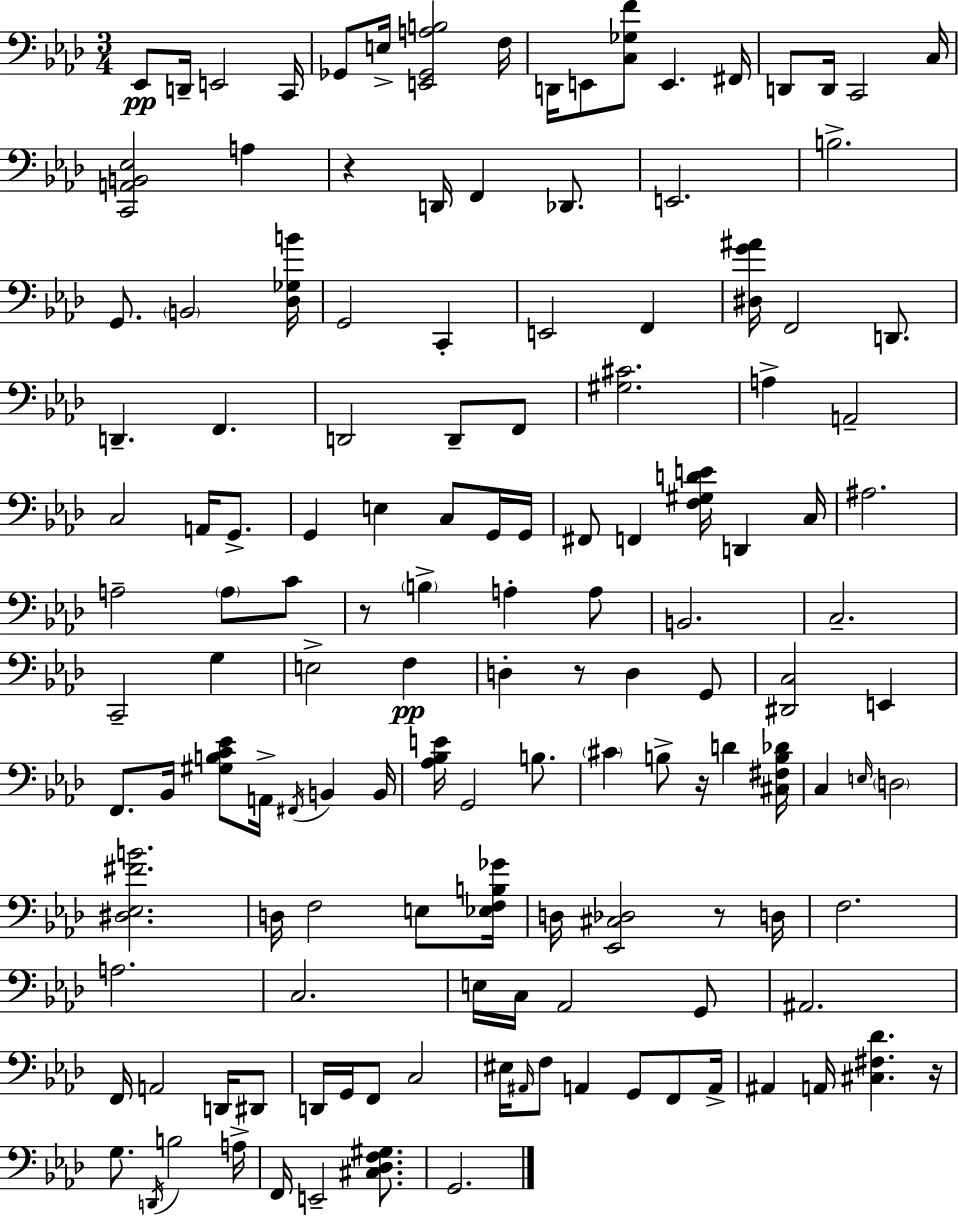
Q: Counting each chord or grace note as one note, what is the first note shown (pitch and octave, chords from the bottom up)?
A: Eb2